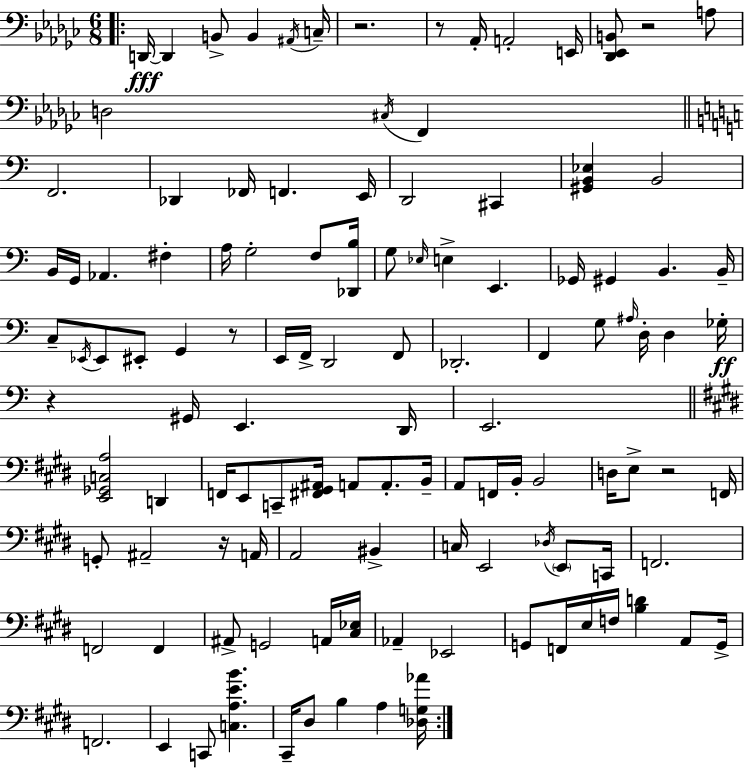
D2/s D2/q B2/e B2/q {A#2/s} C3/s R/h. R/e Ab2/s A2/h E2/s [Db2,Eb2,B2]/e R/h A3/e D3/h {C#3/s} F2/q F2/h. Db2/q Fb2/s F2/q. E2/s D2/h C#2/q [G#2,B2,Eb3]/q B2/h B2/s G2/s Ab2/q. F#3/q A3/s G3/h F3/e [Db2,B3]/s G3/e {Eb3/s} E3/q E2/q. Gb2/s G#2/q B2/q. B2/s C3/e {Eb2/s} Eb2/e E#2/e G2/q R/e E2/s F2/s D2/h F2/e Db2/h. F2/q G3/e {A#3/s} D3/s D3/q Gb3/s R/q G#2/s E2/q. D2/s E2/h. [E2,Gb2,C3,A3]/h D2/q F2/s E2/e C2/e [F#2,G#2,A#2]/s A2/e A2/e. B2/s A2/e F2/s B2/s B2/h D3/s E3/e R/h F2/s G2/e A#2/h R/s A2/s A2/h B#2/q C3/s E2/h {Db3/s} E2/e C2/s F2/h. F2/h F2/q A#2/e G2/h A2/s [C#3,Eb3]/s Ab2/q Eb2/h G2/e F2/s E3/s F3/s [B3,D4]/q A2/e G2/s F2/h. E2/q C2/e [C3,A3,E4,B4]/q. C#2/s D#3/e B3/q A3/q [Db3,G3,Ab4]/s